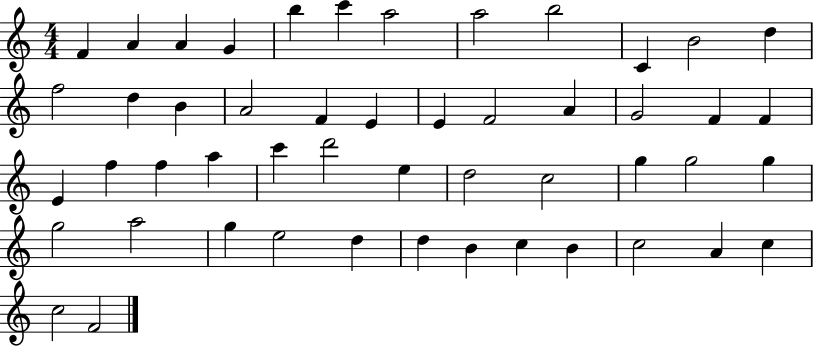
{
  \clef treble
  \numericTimeSignature
  \time 4/4
  \key c \major
  f'4 a'4 a'4 g'4 | b''4 c'''4 a''2 | a''2 b''2 | c'4 b'2 d''4 | \break f''2 d''4 b'4 | a'2 f'4 e'4 | e'4 f'2 a'4 | g'2 f'4 f'4 | \break e'4 f''4 f''4 a''4 | c'''4 d'''2 e''4 | d''2 c''2 | g''4 g''2 g''4 | \break g''2 a''2 | g''4 e''2 d''4 | d''4 b'4 c''4 b'4 | c''2 a'4 c''4 | \break c''2 f'2 | \bar "|."
}